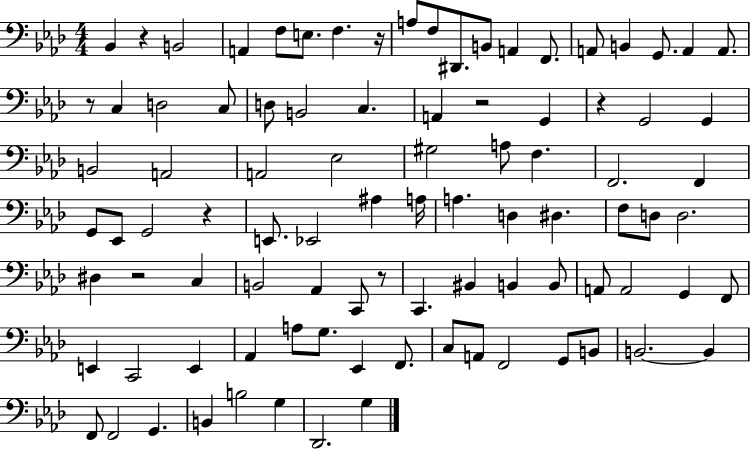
{
  \clef bass
  \numericTimeSignature
  \time 4/4
  \key aes \major
  bes,4 r4 b,2 | a,4 f8 e8. f4. r16 | a8 f8 dis,8. b,8 a,4 f,8. | a,8 b,4 g,8. a,4 a,8. | \break r8 c4 d2 c8 | d8 b,2 c4. | a,4 r2 g,4 | r4 g,2 g,4 | \break b,2 a,2 | a,2 ees2 | gis2 a8 f4. | f,2. f,4 | \break g,8 ees,8 g,2 r4 | e,8. ees,2 ais4 a16 | a4. d4 dis4. | f8 d8 d2. | \break dis4 r2 c4 | b,2 aes,4 c,8 r8 | c,4. bis,4 b,4 b,8 | a,8 a,2 g,4 f,8 | \break e,4 c,2 e,4 | aes,4 a8 g8. ees,4 f,8. | c8 a,8 f,2 g,8 b,8 | b,2.~ b,4 | \break f,8 f,2 g,4. | b,4 b2 g4 | des,2. g4 | \bar "|."
}